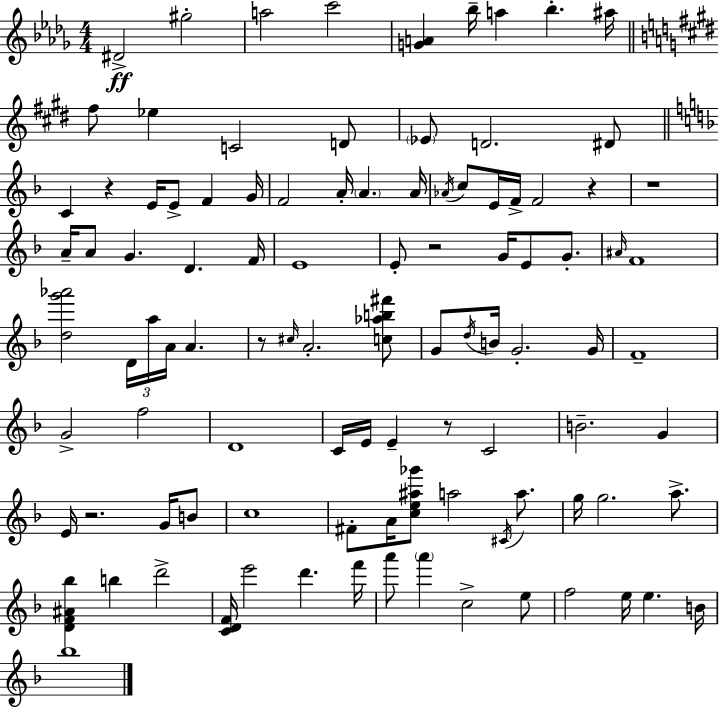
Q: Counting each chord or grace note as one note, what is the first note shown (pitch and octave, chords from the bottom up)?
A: D#4